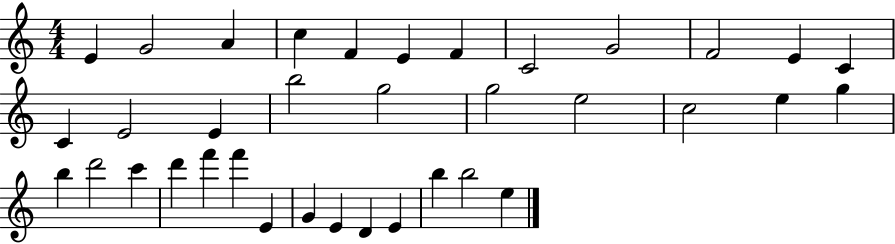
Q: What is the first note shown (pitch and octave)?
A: E4